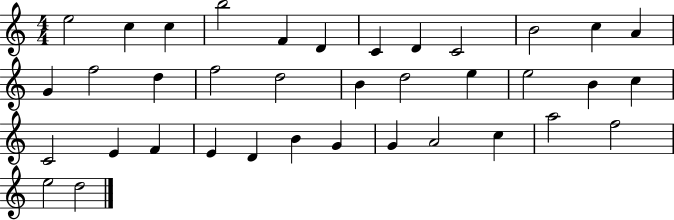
E5/h C5/q C5/q B5/h F4/q D4/q C4/q D4/q C4/h B4/h C5/q A4/q G4/q F5/h D5/q F5/h D5/h B4/q D5/h E5/q E5/h B4/q C5/q C4/h E4/q F4/q E4/q D4/q B4/q G4/q G4/q A4/h C5/q A5/h F5/h E5/h D5/h